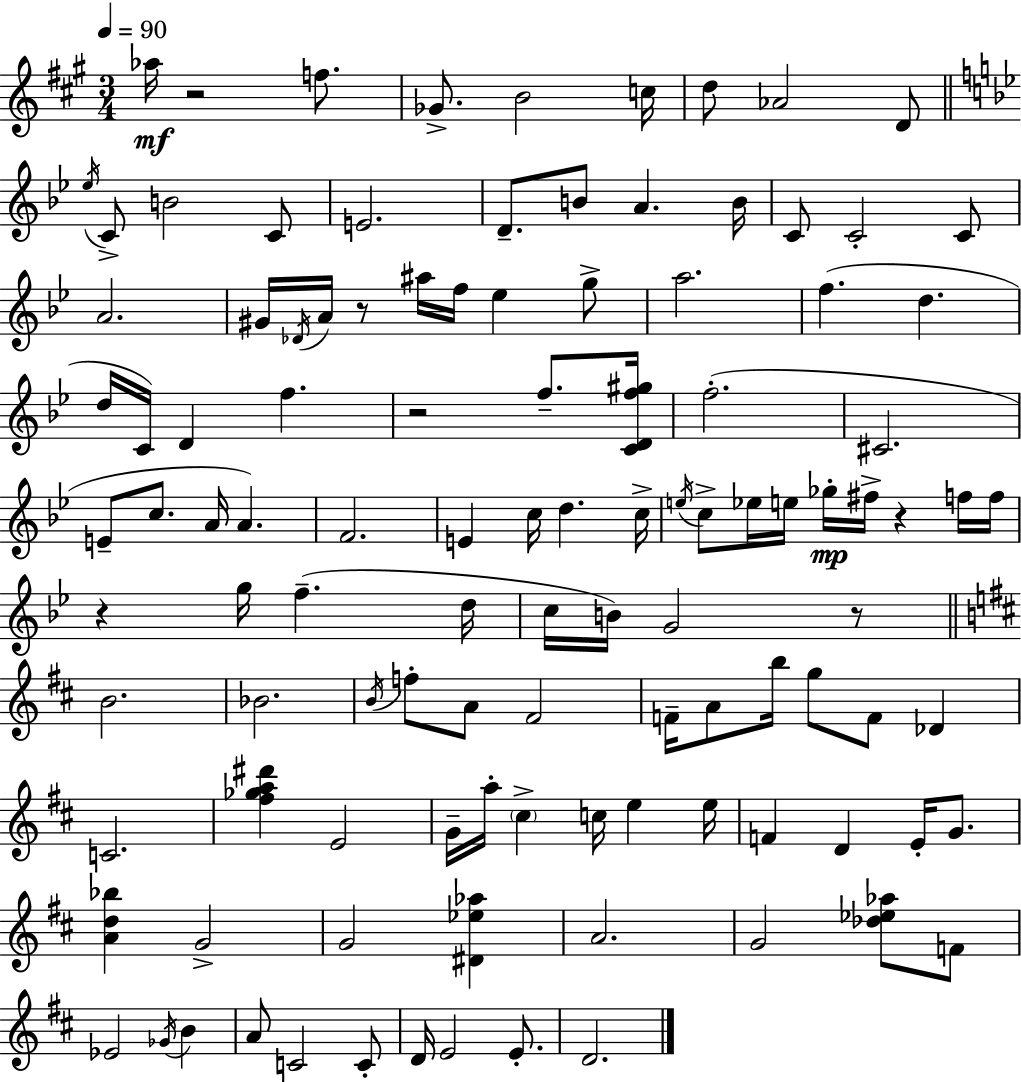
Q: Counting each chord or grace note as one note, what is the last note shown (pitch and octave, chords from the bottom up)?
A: D4